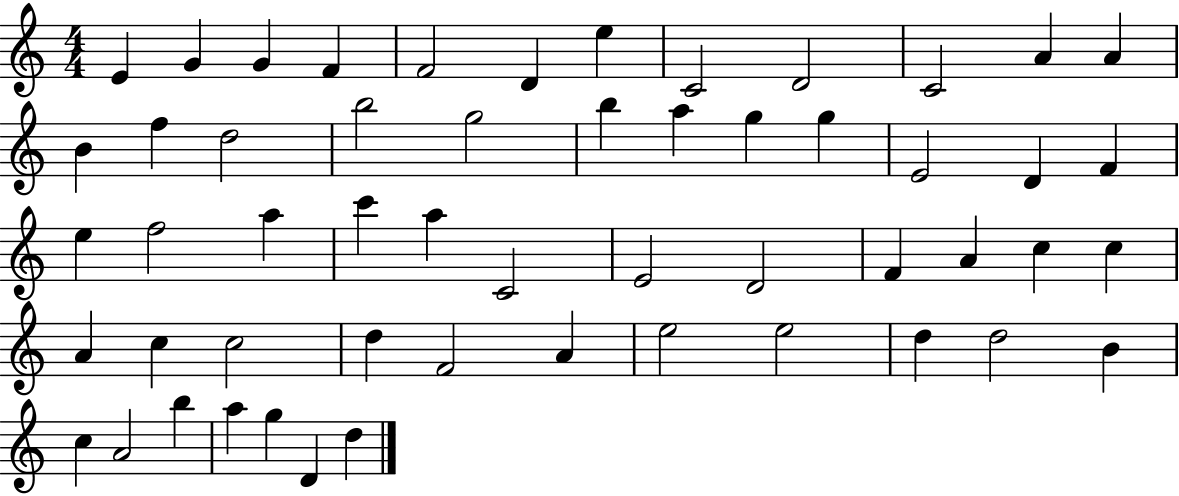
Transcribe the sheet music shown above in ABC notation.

X:1
T:
M:4/4
L:1/8
K:C
E2 G2 G2 F2 | F4 D2 e2 | C4 D4 | C4 A2 A2 |
B2 f2 d4 | b4 g4 | b2 a2 g2 g2 | E4 D2 F2 |
e2 f4 a2 | c'2 a2 C4 | E4 D4 | F2 A2 c2 c2 |
A2 c2 c4 | d2 F4 A2 | e4 e4 | d2 d4 B2 |
c2 A4 b2 | a2 g2 D2 d2 |]